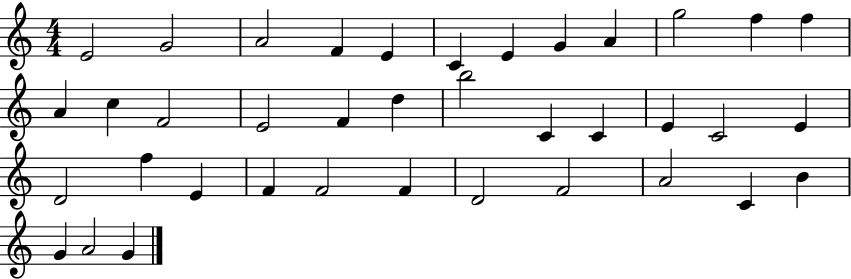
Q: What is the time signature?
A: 4/4